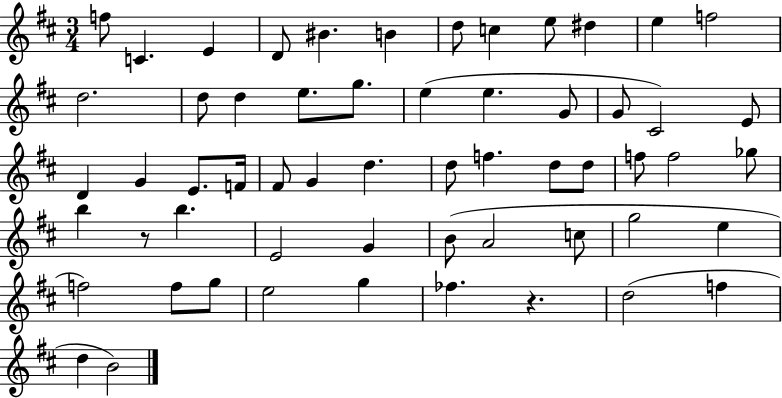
X:1
T:
M:3/4
L:1/8
K:D
=f =C3 E2 | D ^B3 =B2 | d =c2 e ^d2 | e2 =f4 |
d6 | d d2 e3/2 g3/2 | (e2 e3 G | G C4) E |
D2 G2 E3/2 =F/2 | F G2 d3 | d =f3 d d | =f =f4 _g |
b2 z b3 | E4 G2 | (B A4 =c | g4 e2 |
=f4) =f g | e4 g2 | _f3 z3 | (d4 =f2 |
d2 B4) |]